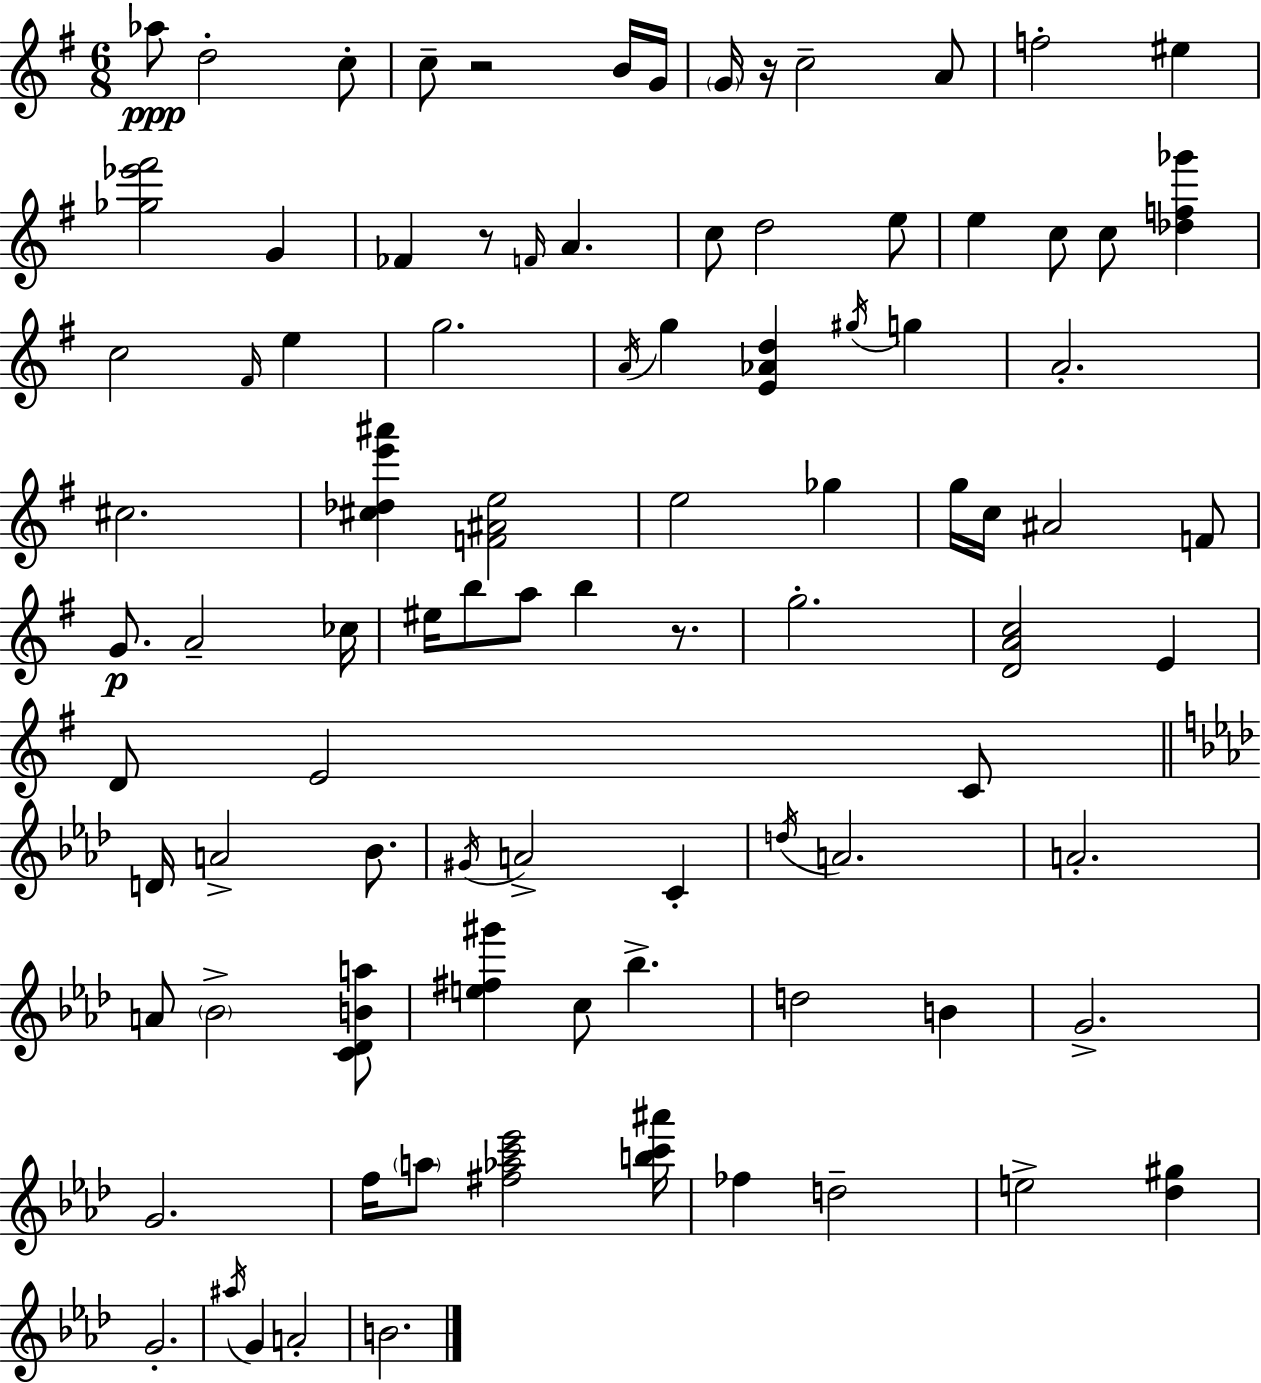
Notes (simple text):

Ab5/e D5/h C5/e C5/e R/h B4/s G4/s G4/s R/s C5/h A4/e F5/h E#5/q [Gb5,Eb6,F#6]/h G4/q Fb4/q R/e {F4/s} A4/q. C5/e D5/h E5/e E5/q C5/e C5/e [Db5,F5,Gb6]/q C5/h {F#4/s} E5/q G5/h. {A4/s} G5/q [E4,Ab4,D5]/q {G#5/s} G5/q A4/h. C#5/h. [C#5,Db5,E6,A#6]/q [F4,A#4,E5]/h E5/h Gb5/q G5/s C5/s A#4/h F4/e G4/e. A4/h Cb5/s E#5/s B5/e A5/e B5/q R/e. G5/h. [D4,A4,C5]/h E4/q D4/e E4/h C4/e D4/s A4/h Bb4/e. {G#4/s} A4/h C4/q {D5/s} A4/h. A4/h. A4/e Bb4/h [C4,Db4,B4,A5]/e [E5,F#5,G#6]/q C5/e Bb5/q. D5/h B4/q G4/h. G4/h. F5/s A5/e [F#5,Ab5,C6,Eb6]/h [B5,C6,A#6]/s Fb5/q D5/h E5/h [Db5,G#5]/q G4/h. {A#5/s} G4/q A4/h B4/h.